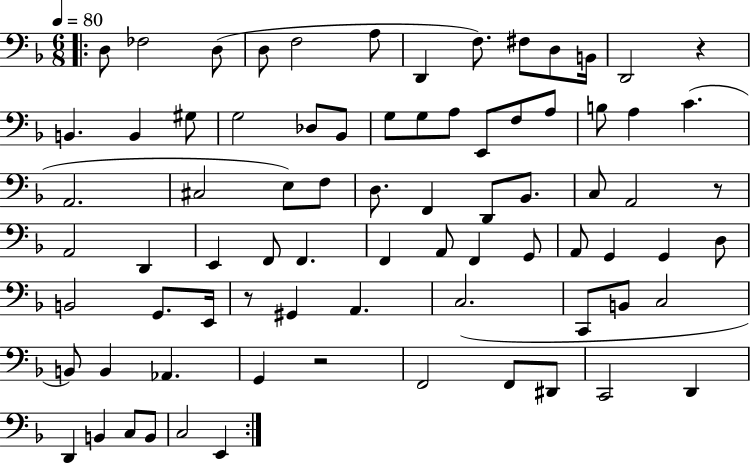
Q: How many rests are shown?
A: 4